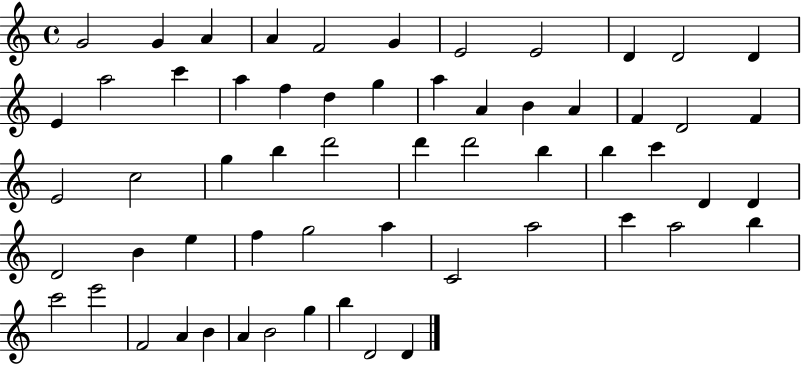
{
  \clef treble
  \time 4/4
  \defaultTimeSignature
  \key c \major
  g'2 g'4 a'4 | a'4 f'2 g'4 | e'2 e'2 | d'4 d'2 d'4 | \break e'4 a''2 c'''4 | a''4 f''4 d''4 g''4 | a''4 a'4 b'4 a'4 | f'4 d'2 f'4 | \break e'2 c''2 | g''4 b''4 d'''2 | d'''4 d'''2 b''4 | b''4 c'''4 d'4 d'4 | \break d'2 b'4 e''4 | f''4 g''2 a''4 | c'2 a''2 | c'''4 a''2 b''4 | \break c'''2 e'''2 | f'2 a'4 b'4 | a'4 b'2 g''4 | b''4 d'2 d'4 | \break \bar "|."
}